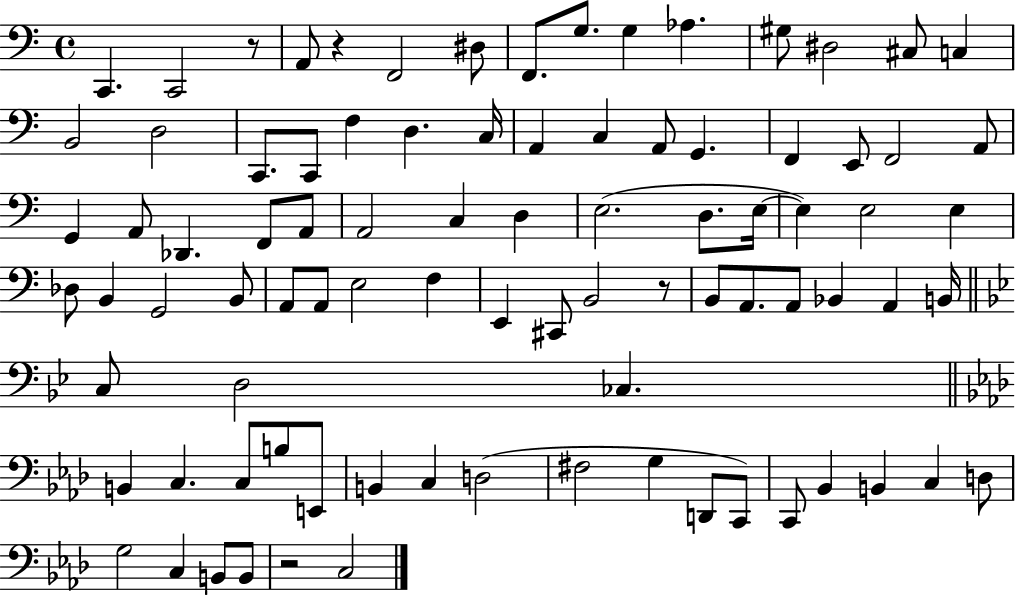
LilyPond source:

{
  \clef bass
  \time 4/4
  \defaultTimeSignature
  \key c \major
  c,4. c,2 r8 | a,8 r4 f,2 dis8 | f,8. g8. g4 aes4. | gis8 dis2 cis8 c4 | \break b,2 d2 | c,8. c,8 f4 d4. c16 | a,4 c4 a,8 g,4. | f,4 e,8 f,2 a,8 | \break g,4 a,8 des,4. f,8 a,8 | a,2 c4 d4 | e2.( d8. e16~ | e4) e2 e4 | \break des8 b,4 g,2 b,8 | a,8 a,8 e2 f4 | e,4 cis,8 b,2 r8 | b,8 a,8. a,8 bes,4 a,4 b,16 | \break \bar "||" \break \key bes \major c8 d2 ces4. | \bar "||" \break \key aes \major b,4 c4. c8 b8 e,8 | b,4 c4 d2( | fis2 g4 d,8 c,8) | c,8 bes,4 b,4 c4 d8 | \break g2 c4 b,8 b,8 | r2 c2 | \bar "|."
}